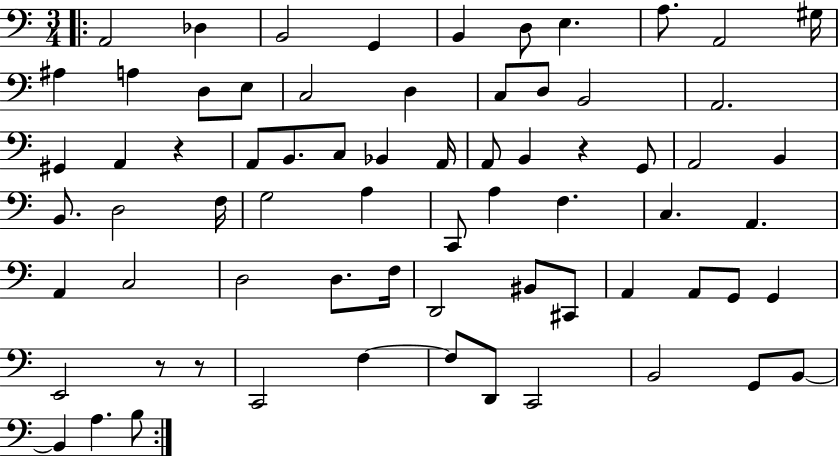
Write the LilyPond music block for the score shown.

{
  \clef bass
  \numericTimeSignature
  \time 3/4
  \key c \major
  \repeat volta 2 { \bar ".|:" a,2 des4 | b,2 g,4 | b,4 d8 e4. | a8. a,2 gis16 | \break ais4 a4 d8 e8 | c2 d4 | c8 d8 b,2 | a,2. | \break gis,4 a,4 r4 | a,8 b,8. c8 bes,4 a,16 | a,8 b,4 r4 g,8 | a,2 b,4 | \break b,8. d2 f16 | g2 a4 | c,8 a4 f4. | c4. a,4. | \break a,4 c2 | d2 d8. f16 | d,2 bis,8 cis,8 | a,4 a,8 g,8 g,4 | \break e,2 r8 r8 | c,2 f4~ | f8 d,8 c,2 | b,2 g,8 b,8~ | \break b,4 a4. b8 | }
}